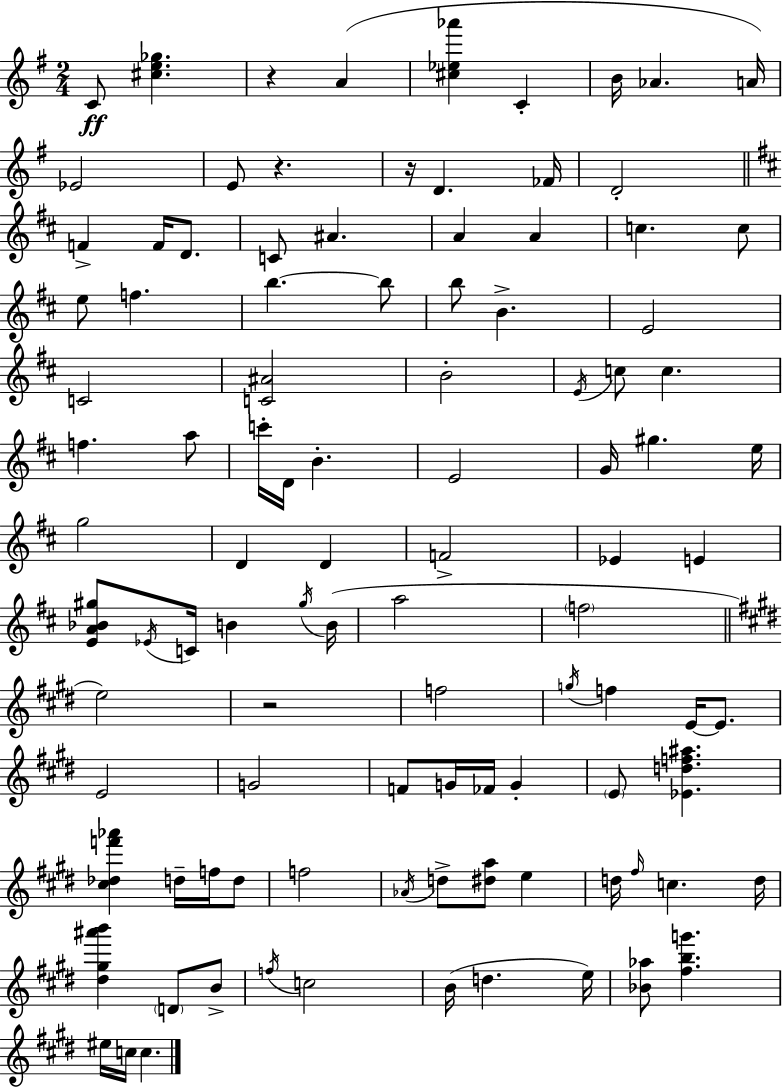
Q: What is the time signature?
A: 2/4